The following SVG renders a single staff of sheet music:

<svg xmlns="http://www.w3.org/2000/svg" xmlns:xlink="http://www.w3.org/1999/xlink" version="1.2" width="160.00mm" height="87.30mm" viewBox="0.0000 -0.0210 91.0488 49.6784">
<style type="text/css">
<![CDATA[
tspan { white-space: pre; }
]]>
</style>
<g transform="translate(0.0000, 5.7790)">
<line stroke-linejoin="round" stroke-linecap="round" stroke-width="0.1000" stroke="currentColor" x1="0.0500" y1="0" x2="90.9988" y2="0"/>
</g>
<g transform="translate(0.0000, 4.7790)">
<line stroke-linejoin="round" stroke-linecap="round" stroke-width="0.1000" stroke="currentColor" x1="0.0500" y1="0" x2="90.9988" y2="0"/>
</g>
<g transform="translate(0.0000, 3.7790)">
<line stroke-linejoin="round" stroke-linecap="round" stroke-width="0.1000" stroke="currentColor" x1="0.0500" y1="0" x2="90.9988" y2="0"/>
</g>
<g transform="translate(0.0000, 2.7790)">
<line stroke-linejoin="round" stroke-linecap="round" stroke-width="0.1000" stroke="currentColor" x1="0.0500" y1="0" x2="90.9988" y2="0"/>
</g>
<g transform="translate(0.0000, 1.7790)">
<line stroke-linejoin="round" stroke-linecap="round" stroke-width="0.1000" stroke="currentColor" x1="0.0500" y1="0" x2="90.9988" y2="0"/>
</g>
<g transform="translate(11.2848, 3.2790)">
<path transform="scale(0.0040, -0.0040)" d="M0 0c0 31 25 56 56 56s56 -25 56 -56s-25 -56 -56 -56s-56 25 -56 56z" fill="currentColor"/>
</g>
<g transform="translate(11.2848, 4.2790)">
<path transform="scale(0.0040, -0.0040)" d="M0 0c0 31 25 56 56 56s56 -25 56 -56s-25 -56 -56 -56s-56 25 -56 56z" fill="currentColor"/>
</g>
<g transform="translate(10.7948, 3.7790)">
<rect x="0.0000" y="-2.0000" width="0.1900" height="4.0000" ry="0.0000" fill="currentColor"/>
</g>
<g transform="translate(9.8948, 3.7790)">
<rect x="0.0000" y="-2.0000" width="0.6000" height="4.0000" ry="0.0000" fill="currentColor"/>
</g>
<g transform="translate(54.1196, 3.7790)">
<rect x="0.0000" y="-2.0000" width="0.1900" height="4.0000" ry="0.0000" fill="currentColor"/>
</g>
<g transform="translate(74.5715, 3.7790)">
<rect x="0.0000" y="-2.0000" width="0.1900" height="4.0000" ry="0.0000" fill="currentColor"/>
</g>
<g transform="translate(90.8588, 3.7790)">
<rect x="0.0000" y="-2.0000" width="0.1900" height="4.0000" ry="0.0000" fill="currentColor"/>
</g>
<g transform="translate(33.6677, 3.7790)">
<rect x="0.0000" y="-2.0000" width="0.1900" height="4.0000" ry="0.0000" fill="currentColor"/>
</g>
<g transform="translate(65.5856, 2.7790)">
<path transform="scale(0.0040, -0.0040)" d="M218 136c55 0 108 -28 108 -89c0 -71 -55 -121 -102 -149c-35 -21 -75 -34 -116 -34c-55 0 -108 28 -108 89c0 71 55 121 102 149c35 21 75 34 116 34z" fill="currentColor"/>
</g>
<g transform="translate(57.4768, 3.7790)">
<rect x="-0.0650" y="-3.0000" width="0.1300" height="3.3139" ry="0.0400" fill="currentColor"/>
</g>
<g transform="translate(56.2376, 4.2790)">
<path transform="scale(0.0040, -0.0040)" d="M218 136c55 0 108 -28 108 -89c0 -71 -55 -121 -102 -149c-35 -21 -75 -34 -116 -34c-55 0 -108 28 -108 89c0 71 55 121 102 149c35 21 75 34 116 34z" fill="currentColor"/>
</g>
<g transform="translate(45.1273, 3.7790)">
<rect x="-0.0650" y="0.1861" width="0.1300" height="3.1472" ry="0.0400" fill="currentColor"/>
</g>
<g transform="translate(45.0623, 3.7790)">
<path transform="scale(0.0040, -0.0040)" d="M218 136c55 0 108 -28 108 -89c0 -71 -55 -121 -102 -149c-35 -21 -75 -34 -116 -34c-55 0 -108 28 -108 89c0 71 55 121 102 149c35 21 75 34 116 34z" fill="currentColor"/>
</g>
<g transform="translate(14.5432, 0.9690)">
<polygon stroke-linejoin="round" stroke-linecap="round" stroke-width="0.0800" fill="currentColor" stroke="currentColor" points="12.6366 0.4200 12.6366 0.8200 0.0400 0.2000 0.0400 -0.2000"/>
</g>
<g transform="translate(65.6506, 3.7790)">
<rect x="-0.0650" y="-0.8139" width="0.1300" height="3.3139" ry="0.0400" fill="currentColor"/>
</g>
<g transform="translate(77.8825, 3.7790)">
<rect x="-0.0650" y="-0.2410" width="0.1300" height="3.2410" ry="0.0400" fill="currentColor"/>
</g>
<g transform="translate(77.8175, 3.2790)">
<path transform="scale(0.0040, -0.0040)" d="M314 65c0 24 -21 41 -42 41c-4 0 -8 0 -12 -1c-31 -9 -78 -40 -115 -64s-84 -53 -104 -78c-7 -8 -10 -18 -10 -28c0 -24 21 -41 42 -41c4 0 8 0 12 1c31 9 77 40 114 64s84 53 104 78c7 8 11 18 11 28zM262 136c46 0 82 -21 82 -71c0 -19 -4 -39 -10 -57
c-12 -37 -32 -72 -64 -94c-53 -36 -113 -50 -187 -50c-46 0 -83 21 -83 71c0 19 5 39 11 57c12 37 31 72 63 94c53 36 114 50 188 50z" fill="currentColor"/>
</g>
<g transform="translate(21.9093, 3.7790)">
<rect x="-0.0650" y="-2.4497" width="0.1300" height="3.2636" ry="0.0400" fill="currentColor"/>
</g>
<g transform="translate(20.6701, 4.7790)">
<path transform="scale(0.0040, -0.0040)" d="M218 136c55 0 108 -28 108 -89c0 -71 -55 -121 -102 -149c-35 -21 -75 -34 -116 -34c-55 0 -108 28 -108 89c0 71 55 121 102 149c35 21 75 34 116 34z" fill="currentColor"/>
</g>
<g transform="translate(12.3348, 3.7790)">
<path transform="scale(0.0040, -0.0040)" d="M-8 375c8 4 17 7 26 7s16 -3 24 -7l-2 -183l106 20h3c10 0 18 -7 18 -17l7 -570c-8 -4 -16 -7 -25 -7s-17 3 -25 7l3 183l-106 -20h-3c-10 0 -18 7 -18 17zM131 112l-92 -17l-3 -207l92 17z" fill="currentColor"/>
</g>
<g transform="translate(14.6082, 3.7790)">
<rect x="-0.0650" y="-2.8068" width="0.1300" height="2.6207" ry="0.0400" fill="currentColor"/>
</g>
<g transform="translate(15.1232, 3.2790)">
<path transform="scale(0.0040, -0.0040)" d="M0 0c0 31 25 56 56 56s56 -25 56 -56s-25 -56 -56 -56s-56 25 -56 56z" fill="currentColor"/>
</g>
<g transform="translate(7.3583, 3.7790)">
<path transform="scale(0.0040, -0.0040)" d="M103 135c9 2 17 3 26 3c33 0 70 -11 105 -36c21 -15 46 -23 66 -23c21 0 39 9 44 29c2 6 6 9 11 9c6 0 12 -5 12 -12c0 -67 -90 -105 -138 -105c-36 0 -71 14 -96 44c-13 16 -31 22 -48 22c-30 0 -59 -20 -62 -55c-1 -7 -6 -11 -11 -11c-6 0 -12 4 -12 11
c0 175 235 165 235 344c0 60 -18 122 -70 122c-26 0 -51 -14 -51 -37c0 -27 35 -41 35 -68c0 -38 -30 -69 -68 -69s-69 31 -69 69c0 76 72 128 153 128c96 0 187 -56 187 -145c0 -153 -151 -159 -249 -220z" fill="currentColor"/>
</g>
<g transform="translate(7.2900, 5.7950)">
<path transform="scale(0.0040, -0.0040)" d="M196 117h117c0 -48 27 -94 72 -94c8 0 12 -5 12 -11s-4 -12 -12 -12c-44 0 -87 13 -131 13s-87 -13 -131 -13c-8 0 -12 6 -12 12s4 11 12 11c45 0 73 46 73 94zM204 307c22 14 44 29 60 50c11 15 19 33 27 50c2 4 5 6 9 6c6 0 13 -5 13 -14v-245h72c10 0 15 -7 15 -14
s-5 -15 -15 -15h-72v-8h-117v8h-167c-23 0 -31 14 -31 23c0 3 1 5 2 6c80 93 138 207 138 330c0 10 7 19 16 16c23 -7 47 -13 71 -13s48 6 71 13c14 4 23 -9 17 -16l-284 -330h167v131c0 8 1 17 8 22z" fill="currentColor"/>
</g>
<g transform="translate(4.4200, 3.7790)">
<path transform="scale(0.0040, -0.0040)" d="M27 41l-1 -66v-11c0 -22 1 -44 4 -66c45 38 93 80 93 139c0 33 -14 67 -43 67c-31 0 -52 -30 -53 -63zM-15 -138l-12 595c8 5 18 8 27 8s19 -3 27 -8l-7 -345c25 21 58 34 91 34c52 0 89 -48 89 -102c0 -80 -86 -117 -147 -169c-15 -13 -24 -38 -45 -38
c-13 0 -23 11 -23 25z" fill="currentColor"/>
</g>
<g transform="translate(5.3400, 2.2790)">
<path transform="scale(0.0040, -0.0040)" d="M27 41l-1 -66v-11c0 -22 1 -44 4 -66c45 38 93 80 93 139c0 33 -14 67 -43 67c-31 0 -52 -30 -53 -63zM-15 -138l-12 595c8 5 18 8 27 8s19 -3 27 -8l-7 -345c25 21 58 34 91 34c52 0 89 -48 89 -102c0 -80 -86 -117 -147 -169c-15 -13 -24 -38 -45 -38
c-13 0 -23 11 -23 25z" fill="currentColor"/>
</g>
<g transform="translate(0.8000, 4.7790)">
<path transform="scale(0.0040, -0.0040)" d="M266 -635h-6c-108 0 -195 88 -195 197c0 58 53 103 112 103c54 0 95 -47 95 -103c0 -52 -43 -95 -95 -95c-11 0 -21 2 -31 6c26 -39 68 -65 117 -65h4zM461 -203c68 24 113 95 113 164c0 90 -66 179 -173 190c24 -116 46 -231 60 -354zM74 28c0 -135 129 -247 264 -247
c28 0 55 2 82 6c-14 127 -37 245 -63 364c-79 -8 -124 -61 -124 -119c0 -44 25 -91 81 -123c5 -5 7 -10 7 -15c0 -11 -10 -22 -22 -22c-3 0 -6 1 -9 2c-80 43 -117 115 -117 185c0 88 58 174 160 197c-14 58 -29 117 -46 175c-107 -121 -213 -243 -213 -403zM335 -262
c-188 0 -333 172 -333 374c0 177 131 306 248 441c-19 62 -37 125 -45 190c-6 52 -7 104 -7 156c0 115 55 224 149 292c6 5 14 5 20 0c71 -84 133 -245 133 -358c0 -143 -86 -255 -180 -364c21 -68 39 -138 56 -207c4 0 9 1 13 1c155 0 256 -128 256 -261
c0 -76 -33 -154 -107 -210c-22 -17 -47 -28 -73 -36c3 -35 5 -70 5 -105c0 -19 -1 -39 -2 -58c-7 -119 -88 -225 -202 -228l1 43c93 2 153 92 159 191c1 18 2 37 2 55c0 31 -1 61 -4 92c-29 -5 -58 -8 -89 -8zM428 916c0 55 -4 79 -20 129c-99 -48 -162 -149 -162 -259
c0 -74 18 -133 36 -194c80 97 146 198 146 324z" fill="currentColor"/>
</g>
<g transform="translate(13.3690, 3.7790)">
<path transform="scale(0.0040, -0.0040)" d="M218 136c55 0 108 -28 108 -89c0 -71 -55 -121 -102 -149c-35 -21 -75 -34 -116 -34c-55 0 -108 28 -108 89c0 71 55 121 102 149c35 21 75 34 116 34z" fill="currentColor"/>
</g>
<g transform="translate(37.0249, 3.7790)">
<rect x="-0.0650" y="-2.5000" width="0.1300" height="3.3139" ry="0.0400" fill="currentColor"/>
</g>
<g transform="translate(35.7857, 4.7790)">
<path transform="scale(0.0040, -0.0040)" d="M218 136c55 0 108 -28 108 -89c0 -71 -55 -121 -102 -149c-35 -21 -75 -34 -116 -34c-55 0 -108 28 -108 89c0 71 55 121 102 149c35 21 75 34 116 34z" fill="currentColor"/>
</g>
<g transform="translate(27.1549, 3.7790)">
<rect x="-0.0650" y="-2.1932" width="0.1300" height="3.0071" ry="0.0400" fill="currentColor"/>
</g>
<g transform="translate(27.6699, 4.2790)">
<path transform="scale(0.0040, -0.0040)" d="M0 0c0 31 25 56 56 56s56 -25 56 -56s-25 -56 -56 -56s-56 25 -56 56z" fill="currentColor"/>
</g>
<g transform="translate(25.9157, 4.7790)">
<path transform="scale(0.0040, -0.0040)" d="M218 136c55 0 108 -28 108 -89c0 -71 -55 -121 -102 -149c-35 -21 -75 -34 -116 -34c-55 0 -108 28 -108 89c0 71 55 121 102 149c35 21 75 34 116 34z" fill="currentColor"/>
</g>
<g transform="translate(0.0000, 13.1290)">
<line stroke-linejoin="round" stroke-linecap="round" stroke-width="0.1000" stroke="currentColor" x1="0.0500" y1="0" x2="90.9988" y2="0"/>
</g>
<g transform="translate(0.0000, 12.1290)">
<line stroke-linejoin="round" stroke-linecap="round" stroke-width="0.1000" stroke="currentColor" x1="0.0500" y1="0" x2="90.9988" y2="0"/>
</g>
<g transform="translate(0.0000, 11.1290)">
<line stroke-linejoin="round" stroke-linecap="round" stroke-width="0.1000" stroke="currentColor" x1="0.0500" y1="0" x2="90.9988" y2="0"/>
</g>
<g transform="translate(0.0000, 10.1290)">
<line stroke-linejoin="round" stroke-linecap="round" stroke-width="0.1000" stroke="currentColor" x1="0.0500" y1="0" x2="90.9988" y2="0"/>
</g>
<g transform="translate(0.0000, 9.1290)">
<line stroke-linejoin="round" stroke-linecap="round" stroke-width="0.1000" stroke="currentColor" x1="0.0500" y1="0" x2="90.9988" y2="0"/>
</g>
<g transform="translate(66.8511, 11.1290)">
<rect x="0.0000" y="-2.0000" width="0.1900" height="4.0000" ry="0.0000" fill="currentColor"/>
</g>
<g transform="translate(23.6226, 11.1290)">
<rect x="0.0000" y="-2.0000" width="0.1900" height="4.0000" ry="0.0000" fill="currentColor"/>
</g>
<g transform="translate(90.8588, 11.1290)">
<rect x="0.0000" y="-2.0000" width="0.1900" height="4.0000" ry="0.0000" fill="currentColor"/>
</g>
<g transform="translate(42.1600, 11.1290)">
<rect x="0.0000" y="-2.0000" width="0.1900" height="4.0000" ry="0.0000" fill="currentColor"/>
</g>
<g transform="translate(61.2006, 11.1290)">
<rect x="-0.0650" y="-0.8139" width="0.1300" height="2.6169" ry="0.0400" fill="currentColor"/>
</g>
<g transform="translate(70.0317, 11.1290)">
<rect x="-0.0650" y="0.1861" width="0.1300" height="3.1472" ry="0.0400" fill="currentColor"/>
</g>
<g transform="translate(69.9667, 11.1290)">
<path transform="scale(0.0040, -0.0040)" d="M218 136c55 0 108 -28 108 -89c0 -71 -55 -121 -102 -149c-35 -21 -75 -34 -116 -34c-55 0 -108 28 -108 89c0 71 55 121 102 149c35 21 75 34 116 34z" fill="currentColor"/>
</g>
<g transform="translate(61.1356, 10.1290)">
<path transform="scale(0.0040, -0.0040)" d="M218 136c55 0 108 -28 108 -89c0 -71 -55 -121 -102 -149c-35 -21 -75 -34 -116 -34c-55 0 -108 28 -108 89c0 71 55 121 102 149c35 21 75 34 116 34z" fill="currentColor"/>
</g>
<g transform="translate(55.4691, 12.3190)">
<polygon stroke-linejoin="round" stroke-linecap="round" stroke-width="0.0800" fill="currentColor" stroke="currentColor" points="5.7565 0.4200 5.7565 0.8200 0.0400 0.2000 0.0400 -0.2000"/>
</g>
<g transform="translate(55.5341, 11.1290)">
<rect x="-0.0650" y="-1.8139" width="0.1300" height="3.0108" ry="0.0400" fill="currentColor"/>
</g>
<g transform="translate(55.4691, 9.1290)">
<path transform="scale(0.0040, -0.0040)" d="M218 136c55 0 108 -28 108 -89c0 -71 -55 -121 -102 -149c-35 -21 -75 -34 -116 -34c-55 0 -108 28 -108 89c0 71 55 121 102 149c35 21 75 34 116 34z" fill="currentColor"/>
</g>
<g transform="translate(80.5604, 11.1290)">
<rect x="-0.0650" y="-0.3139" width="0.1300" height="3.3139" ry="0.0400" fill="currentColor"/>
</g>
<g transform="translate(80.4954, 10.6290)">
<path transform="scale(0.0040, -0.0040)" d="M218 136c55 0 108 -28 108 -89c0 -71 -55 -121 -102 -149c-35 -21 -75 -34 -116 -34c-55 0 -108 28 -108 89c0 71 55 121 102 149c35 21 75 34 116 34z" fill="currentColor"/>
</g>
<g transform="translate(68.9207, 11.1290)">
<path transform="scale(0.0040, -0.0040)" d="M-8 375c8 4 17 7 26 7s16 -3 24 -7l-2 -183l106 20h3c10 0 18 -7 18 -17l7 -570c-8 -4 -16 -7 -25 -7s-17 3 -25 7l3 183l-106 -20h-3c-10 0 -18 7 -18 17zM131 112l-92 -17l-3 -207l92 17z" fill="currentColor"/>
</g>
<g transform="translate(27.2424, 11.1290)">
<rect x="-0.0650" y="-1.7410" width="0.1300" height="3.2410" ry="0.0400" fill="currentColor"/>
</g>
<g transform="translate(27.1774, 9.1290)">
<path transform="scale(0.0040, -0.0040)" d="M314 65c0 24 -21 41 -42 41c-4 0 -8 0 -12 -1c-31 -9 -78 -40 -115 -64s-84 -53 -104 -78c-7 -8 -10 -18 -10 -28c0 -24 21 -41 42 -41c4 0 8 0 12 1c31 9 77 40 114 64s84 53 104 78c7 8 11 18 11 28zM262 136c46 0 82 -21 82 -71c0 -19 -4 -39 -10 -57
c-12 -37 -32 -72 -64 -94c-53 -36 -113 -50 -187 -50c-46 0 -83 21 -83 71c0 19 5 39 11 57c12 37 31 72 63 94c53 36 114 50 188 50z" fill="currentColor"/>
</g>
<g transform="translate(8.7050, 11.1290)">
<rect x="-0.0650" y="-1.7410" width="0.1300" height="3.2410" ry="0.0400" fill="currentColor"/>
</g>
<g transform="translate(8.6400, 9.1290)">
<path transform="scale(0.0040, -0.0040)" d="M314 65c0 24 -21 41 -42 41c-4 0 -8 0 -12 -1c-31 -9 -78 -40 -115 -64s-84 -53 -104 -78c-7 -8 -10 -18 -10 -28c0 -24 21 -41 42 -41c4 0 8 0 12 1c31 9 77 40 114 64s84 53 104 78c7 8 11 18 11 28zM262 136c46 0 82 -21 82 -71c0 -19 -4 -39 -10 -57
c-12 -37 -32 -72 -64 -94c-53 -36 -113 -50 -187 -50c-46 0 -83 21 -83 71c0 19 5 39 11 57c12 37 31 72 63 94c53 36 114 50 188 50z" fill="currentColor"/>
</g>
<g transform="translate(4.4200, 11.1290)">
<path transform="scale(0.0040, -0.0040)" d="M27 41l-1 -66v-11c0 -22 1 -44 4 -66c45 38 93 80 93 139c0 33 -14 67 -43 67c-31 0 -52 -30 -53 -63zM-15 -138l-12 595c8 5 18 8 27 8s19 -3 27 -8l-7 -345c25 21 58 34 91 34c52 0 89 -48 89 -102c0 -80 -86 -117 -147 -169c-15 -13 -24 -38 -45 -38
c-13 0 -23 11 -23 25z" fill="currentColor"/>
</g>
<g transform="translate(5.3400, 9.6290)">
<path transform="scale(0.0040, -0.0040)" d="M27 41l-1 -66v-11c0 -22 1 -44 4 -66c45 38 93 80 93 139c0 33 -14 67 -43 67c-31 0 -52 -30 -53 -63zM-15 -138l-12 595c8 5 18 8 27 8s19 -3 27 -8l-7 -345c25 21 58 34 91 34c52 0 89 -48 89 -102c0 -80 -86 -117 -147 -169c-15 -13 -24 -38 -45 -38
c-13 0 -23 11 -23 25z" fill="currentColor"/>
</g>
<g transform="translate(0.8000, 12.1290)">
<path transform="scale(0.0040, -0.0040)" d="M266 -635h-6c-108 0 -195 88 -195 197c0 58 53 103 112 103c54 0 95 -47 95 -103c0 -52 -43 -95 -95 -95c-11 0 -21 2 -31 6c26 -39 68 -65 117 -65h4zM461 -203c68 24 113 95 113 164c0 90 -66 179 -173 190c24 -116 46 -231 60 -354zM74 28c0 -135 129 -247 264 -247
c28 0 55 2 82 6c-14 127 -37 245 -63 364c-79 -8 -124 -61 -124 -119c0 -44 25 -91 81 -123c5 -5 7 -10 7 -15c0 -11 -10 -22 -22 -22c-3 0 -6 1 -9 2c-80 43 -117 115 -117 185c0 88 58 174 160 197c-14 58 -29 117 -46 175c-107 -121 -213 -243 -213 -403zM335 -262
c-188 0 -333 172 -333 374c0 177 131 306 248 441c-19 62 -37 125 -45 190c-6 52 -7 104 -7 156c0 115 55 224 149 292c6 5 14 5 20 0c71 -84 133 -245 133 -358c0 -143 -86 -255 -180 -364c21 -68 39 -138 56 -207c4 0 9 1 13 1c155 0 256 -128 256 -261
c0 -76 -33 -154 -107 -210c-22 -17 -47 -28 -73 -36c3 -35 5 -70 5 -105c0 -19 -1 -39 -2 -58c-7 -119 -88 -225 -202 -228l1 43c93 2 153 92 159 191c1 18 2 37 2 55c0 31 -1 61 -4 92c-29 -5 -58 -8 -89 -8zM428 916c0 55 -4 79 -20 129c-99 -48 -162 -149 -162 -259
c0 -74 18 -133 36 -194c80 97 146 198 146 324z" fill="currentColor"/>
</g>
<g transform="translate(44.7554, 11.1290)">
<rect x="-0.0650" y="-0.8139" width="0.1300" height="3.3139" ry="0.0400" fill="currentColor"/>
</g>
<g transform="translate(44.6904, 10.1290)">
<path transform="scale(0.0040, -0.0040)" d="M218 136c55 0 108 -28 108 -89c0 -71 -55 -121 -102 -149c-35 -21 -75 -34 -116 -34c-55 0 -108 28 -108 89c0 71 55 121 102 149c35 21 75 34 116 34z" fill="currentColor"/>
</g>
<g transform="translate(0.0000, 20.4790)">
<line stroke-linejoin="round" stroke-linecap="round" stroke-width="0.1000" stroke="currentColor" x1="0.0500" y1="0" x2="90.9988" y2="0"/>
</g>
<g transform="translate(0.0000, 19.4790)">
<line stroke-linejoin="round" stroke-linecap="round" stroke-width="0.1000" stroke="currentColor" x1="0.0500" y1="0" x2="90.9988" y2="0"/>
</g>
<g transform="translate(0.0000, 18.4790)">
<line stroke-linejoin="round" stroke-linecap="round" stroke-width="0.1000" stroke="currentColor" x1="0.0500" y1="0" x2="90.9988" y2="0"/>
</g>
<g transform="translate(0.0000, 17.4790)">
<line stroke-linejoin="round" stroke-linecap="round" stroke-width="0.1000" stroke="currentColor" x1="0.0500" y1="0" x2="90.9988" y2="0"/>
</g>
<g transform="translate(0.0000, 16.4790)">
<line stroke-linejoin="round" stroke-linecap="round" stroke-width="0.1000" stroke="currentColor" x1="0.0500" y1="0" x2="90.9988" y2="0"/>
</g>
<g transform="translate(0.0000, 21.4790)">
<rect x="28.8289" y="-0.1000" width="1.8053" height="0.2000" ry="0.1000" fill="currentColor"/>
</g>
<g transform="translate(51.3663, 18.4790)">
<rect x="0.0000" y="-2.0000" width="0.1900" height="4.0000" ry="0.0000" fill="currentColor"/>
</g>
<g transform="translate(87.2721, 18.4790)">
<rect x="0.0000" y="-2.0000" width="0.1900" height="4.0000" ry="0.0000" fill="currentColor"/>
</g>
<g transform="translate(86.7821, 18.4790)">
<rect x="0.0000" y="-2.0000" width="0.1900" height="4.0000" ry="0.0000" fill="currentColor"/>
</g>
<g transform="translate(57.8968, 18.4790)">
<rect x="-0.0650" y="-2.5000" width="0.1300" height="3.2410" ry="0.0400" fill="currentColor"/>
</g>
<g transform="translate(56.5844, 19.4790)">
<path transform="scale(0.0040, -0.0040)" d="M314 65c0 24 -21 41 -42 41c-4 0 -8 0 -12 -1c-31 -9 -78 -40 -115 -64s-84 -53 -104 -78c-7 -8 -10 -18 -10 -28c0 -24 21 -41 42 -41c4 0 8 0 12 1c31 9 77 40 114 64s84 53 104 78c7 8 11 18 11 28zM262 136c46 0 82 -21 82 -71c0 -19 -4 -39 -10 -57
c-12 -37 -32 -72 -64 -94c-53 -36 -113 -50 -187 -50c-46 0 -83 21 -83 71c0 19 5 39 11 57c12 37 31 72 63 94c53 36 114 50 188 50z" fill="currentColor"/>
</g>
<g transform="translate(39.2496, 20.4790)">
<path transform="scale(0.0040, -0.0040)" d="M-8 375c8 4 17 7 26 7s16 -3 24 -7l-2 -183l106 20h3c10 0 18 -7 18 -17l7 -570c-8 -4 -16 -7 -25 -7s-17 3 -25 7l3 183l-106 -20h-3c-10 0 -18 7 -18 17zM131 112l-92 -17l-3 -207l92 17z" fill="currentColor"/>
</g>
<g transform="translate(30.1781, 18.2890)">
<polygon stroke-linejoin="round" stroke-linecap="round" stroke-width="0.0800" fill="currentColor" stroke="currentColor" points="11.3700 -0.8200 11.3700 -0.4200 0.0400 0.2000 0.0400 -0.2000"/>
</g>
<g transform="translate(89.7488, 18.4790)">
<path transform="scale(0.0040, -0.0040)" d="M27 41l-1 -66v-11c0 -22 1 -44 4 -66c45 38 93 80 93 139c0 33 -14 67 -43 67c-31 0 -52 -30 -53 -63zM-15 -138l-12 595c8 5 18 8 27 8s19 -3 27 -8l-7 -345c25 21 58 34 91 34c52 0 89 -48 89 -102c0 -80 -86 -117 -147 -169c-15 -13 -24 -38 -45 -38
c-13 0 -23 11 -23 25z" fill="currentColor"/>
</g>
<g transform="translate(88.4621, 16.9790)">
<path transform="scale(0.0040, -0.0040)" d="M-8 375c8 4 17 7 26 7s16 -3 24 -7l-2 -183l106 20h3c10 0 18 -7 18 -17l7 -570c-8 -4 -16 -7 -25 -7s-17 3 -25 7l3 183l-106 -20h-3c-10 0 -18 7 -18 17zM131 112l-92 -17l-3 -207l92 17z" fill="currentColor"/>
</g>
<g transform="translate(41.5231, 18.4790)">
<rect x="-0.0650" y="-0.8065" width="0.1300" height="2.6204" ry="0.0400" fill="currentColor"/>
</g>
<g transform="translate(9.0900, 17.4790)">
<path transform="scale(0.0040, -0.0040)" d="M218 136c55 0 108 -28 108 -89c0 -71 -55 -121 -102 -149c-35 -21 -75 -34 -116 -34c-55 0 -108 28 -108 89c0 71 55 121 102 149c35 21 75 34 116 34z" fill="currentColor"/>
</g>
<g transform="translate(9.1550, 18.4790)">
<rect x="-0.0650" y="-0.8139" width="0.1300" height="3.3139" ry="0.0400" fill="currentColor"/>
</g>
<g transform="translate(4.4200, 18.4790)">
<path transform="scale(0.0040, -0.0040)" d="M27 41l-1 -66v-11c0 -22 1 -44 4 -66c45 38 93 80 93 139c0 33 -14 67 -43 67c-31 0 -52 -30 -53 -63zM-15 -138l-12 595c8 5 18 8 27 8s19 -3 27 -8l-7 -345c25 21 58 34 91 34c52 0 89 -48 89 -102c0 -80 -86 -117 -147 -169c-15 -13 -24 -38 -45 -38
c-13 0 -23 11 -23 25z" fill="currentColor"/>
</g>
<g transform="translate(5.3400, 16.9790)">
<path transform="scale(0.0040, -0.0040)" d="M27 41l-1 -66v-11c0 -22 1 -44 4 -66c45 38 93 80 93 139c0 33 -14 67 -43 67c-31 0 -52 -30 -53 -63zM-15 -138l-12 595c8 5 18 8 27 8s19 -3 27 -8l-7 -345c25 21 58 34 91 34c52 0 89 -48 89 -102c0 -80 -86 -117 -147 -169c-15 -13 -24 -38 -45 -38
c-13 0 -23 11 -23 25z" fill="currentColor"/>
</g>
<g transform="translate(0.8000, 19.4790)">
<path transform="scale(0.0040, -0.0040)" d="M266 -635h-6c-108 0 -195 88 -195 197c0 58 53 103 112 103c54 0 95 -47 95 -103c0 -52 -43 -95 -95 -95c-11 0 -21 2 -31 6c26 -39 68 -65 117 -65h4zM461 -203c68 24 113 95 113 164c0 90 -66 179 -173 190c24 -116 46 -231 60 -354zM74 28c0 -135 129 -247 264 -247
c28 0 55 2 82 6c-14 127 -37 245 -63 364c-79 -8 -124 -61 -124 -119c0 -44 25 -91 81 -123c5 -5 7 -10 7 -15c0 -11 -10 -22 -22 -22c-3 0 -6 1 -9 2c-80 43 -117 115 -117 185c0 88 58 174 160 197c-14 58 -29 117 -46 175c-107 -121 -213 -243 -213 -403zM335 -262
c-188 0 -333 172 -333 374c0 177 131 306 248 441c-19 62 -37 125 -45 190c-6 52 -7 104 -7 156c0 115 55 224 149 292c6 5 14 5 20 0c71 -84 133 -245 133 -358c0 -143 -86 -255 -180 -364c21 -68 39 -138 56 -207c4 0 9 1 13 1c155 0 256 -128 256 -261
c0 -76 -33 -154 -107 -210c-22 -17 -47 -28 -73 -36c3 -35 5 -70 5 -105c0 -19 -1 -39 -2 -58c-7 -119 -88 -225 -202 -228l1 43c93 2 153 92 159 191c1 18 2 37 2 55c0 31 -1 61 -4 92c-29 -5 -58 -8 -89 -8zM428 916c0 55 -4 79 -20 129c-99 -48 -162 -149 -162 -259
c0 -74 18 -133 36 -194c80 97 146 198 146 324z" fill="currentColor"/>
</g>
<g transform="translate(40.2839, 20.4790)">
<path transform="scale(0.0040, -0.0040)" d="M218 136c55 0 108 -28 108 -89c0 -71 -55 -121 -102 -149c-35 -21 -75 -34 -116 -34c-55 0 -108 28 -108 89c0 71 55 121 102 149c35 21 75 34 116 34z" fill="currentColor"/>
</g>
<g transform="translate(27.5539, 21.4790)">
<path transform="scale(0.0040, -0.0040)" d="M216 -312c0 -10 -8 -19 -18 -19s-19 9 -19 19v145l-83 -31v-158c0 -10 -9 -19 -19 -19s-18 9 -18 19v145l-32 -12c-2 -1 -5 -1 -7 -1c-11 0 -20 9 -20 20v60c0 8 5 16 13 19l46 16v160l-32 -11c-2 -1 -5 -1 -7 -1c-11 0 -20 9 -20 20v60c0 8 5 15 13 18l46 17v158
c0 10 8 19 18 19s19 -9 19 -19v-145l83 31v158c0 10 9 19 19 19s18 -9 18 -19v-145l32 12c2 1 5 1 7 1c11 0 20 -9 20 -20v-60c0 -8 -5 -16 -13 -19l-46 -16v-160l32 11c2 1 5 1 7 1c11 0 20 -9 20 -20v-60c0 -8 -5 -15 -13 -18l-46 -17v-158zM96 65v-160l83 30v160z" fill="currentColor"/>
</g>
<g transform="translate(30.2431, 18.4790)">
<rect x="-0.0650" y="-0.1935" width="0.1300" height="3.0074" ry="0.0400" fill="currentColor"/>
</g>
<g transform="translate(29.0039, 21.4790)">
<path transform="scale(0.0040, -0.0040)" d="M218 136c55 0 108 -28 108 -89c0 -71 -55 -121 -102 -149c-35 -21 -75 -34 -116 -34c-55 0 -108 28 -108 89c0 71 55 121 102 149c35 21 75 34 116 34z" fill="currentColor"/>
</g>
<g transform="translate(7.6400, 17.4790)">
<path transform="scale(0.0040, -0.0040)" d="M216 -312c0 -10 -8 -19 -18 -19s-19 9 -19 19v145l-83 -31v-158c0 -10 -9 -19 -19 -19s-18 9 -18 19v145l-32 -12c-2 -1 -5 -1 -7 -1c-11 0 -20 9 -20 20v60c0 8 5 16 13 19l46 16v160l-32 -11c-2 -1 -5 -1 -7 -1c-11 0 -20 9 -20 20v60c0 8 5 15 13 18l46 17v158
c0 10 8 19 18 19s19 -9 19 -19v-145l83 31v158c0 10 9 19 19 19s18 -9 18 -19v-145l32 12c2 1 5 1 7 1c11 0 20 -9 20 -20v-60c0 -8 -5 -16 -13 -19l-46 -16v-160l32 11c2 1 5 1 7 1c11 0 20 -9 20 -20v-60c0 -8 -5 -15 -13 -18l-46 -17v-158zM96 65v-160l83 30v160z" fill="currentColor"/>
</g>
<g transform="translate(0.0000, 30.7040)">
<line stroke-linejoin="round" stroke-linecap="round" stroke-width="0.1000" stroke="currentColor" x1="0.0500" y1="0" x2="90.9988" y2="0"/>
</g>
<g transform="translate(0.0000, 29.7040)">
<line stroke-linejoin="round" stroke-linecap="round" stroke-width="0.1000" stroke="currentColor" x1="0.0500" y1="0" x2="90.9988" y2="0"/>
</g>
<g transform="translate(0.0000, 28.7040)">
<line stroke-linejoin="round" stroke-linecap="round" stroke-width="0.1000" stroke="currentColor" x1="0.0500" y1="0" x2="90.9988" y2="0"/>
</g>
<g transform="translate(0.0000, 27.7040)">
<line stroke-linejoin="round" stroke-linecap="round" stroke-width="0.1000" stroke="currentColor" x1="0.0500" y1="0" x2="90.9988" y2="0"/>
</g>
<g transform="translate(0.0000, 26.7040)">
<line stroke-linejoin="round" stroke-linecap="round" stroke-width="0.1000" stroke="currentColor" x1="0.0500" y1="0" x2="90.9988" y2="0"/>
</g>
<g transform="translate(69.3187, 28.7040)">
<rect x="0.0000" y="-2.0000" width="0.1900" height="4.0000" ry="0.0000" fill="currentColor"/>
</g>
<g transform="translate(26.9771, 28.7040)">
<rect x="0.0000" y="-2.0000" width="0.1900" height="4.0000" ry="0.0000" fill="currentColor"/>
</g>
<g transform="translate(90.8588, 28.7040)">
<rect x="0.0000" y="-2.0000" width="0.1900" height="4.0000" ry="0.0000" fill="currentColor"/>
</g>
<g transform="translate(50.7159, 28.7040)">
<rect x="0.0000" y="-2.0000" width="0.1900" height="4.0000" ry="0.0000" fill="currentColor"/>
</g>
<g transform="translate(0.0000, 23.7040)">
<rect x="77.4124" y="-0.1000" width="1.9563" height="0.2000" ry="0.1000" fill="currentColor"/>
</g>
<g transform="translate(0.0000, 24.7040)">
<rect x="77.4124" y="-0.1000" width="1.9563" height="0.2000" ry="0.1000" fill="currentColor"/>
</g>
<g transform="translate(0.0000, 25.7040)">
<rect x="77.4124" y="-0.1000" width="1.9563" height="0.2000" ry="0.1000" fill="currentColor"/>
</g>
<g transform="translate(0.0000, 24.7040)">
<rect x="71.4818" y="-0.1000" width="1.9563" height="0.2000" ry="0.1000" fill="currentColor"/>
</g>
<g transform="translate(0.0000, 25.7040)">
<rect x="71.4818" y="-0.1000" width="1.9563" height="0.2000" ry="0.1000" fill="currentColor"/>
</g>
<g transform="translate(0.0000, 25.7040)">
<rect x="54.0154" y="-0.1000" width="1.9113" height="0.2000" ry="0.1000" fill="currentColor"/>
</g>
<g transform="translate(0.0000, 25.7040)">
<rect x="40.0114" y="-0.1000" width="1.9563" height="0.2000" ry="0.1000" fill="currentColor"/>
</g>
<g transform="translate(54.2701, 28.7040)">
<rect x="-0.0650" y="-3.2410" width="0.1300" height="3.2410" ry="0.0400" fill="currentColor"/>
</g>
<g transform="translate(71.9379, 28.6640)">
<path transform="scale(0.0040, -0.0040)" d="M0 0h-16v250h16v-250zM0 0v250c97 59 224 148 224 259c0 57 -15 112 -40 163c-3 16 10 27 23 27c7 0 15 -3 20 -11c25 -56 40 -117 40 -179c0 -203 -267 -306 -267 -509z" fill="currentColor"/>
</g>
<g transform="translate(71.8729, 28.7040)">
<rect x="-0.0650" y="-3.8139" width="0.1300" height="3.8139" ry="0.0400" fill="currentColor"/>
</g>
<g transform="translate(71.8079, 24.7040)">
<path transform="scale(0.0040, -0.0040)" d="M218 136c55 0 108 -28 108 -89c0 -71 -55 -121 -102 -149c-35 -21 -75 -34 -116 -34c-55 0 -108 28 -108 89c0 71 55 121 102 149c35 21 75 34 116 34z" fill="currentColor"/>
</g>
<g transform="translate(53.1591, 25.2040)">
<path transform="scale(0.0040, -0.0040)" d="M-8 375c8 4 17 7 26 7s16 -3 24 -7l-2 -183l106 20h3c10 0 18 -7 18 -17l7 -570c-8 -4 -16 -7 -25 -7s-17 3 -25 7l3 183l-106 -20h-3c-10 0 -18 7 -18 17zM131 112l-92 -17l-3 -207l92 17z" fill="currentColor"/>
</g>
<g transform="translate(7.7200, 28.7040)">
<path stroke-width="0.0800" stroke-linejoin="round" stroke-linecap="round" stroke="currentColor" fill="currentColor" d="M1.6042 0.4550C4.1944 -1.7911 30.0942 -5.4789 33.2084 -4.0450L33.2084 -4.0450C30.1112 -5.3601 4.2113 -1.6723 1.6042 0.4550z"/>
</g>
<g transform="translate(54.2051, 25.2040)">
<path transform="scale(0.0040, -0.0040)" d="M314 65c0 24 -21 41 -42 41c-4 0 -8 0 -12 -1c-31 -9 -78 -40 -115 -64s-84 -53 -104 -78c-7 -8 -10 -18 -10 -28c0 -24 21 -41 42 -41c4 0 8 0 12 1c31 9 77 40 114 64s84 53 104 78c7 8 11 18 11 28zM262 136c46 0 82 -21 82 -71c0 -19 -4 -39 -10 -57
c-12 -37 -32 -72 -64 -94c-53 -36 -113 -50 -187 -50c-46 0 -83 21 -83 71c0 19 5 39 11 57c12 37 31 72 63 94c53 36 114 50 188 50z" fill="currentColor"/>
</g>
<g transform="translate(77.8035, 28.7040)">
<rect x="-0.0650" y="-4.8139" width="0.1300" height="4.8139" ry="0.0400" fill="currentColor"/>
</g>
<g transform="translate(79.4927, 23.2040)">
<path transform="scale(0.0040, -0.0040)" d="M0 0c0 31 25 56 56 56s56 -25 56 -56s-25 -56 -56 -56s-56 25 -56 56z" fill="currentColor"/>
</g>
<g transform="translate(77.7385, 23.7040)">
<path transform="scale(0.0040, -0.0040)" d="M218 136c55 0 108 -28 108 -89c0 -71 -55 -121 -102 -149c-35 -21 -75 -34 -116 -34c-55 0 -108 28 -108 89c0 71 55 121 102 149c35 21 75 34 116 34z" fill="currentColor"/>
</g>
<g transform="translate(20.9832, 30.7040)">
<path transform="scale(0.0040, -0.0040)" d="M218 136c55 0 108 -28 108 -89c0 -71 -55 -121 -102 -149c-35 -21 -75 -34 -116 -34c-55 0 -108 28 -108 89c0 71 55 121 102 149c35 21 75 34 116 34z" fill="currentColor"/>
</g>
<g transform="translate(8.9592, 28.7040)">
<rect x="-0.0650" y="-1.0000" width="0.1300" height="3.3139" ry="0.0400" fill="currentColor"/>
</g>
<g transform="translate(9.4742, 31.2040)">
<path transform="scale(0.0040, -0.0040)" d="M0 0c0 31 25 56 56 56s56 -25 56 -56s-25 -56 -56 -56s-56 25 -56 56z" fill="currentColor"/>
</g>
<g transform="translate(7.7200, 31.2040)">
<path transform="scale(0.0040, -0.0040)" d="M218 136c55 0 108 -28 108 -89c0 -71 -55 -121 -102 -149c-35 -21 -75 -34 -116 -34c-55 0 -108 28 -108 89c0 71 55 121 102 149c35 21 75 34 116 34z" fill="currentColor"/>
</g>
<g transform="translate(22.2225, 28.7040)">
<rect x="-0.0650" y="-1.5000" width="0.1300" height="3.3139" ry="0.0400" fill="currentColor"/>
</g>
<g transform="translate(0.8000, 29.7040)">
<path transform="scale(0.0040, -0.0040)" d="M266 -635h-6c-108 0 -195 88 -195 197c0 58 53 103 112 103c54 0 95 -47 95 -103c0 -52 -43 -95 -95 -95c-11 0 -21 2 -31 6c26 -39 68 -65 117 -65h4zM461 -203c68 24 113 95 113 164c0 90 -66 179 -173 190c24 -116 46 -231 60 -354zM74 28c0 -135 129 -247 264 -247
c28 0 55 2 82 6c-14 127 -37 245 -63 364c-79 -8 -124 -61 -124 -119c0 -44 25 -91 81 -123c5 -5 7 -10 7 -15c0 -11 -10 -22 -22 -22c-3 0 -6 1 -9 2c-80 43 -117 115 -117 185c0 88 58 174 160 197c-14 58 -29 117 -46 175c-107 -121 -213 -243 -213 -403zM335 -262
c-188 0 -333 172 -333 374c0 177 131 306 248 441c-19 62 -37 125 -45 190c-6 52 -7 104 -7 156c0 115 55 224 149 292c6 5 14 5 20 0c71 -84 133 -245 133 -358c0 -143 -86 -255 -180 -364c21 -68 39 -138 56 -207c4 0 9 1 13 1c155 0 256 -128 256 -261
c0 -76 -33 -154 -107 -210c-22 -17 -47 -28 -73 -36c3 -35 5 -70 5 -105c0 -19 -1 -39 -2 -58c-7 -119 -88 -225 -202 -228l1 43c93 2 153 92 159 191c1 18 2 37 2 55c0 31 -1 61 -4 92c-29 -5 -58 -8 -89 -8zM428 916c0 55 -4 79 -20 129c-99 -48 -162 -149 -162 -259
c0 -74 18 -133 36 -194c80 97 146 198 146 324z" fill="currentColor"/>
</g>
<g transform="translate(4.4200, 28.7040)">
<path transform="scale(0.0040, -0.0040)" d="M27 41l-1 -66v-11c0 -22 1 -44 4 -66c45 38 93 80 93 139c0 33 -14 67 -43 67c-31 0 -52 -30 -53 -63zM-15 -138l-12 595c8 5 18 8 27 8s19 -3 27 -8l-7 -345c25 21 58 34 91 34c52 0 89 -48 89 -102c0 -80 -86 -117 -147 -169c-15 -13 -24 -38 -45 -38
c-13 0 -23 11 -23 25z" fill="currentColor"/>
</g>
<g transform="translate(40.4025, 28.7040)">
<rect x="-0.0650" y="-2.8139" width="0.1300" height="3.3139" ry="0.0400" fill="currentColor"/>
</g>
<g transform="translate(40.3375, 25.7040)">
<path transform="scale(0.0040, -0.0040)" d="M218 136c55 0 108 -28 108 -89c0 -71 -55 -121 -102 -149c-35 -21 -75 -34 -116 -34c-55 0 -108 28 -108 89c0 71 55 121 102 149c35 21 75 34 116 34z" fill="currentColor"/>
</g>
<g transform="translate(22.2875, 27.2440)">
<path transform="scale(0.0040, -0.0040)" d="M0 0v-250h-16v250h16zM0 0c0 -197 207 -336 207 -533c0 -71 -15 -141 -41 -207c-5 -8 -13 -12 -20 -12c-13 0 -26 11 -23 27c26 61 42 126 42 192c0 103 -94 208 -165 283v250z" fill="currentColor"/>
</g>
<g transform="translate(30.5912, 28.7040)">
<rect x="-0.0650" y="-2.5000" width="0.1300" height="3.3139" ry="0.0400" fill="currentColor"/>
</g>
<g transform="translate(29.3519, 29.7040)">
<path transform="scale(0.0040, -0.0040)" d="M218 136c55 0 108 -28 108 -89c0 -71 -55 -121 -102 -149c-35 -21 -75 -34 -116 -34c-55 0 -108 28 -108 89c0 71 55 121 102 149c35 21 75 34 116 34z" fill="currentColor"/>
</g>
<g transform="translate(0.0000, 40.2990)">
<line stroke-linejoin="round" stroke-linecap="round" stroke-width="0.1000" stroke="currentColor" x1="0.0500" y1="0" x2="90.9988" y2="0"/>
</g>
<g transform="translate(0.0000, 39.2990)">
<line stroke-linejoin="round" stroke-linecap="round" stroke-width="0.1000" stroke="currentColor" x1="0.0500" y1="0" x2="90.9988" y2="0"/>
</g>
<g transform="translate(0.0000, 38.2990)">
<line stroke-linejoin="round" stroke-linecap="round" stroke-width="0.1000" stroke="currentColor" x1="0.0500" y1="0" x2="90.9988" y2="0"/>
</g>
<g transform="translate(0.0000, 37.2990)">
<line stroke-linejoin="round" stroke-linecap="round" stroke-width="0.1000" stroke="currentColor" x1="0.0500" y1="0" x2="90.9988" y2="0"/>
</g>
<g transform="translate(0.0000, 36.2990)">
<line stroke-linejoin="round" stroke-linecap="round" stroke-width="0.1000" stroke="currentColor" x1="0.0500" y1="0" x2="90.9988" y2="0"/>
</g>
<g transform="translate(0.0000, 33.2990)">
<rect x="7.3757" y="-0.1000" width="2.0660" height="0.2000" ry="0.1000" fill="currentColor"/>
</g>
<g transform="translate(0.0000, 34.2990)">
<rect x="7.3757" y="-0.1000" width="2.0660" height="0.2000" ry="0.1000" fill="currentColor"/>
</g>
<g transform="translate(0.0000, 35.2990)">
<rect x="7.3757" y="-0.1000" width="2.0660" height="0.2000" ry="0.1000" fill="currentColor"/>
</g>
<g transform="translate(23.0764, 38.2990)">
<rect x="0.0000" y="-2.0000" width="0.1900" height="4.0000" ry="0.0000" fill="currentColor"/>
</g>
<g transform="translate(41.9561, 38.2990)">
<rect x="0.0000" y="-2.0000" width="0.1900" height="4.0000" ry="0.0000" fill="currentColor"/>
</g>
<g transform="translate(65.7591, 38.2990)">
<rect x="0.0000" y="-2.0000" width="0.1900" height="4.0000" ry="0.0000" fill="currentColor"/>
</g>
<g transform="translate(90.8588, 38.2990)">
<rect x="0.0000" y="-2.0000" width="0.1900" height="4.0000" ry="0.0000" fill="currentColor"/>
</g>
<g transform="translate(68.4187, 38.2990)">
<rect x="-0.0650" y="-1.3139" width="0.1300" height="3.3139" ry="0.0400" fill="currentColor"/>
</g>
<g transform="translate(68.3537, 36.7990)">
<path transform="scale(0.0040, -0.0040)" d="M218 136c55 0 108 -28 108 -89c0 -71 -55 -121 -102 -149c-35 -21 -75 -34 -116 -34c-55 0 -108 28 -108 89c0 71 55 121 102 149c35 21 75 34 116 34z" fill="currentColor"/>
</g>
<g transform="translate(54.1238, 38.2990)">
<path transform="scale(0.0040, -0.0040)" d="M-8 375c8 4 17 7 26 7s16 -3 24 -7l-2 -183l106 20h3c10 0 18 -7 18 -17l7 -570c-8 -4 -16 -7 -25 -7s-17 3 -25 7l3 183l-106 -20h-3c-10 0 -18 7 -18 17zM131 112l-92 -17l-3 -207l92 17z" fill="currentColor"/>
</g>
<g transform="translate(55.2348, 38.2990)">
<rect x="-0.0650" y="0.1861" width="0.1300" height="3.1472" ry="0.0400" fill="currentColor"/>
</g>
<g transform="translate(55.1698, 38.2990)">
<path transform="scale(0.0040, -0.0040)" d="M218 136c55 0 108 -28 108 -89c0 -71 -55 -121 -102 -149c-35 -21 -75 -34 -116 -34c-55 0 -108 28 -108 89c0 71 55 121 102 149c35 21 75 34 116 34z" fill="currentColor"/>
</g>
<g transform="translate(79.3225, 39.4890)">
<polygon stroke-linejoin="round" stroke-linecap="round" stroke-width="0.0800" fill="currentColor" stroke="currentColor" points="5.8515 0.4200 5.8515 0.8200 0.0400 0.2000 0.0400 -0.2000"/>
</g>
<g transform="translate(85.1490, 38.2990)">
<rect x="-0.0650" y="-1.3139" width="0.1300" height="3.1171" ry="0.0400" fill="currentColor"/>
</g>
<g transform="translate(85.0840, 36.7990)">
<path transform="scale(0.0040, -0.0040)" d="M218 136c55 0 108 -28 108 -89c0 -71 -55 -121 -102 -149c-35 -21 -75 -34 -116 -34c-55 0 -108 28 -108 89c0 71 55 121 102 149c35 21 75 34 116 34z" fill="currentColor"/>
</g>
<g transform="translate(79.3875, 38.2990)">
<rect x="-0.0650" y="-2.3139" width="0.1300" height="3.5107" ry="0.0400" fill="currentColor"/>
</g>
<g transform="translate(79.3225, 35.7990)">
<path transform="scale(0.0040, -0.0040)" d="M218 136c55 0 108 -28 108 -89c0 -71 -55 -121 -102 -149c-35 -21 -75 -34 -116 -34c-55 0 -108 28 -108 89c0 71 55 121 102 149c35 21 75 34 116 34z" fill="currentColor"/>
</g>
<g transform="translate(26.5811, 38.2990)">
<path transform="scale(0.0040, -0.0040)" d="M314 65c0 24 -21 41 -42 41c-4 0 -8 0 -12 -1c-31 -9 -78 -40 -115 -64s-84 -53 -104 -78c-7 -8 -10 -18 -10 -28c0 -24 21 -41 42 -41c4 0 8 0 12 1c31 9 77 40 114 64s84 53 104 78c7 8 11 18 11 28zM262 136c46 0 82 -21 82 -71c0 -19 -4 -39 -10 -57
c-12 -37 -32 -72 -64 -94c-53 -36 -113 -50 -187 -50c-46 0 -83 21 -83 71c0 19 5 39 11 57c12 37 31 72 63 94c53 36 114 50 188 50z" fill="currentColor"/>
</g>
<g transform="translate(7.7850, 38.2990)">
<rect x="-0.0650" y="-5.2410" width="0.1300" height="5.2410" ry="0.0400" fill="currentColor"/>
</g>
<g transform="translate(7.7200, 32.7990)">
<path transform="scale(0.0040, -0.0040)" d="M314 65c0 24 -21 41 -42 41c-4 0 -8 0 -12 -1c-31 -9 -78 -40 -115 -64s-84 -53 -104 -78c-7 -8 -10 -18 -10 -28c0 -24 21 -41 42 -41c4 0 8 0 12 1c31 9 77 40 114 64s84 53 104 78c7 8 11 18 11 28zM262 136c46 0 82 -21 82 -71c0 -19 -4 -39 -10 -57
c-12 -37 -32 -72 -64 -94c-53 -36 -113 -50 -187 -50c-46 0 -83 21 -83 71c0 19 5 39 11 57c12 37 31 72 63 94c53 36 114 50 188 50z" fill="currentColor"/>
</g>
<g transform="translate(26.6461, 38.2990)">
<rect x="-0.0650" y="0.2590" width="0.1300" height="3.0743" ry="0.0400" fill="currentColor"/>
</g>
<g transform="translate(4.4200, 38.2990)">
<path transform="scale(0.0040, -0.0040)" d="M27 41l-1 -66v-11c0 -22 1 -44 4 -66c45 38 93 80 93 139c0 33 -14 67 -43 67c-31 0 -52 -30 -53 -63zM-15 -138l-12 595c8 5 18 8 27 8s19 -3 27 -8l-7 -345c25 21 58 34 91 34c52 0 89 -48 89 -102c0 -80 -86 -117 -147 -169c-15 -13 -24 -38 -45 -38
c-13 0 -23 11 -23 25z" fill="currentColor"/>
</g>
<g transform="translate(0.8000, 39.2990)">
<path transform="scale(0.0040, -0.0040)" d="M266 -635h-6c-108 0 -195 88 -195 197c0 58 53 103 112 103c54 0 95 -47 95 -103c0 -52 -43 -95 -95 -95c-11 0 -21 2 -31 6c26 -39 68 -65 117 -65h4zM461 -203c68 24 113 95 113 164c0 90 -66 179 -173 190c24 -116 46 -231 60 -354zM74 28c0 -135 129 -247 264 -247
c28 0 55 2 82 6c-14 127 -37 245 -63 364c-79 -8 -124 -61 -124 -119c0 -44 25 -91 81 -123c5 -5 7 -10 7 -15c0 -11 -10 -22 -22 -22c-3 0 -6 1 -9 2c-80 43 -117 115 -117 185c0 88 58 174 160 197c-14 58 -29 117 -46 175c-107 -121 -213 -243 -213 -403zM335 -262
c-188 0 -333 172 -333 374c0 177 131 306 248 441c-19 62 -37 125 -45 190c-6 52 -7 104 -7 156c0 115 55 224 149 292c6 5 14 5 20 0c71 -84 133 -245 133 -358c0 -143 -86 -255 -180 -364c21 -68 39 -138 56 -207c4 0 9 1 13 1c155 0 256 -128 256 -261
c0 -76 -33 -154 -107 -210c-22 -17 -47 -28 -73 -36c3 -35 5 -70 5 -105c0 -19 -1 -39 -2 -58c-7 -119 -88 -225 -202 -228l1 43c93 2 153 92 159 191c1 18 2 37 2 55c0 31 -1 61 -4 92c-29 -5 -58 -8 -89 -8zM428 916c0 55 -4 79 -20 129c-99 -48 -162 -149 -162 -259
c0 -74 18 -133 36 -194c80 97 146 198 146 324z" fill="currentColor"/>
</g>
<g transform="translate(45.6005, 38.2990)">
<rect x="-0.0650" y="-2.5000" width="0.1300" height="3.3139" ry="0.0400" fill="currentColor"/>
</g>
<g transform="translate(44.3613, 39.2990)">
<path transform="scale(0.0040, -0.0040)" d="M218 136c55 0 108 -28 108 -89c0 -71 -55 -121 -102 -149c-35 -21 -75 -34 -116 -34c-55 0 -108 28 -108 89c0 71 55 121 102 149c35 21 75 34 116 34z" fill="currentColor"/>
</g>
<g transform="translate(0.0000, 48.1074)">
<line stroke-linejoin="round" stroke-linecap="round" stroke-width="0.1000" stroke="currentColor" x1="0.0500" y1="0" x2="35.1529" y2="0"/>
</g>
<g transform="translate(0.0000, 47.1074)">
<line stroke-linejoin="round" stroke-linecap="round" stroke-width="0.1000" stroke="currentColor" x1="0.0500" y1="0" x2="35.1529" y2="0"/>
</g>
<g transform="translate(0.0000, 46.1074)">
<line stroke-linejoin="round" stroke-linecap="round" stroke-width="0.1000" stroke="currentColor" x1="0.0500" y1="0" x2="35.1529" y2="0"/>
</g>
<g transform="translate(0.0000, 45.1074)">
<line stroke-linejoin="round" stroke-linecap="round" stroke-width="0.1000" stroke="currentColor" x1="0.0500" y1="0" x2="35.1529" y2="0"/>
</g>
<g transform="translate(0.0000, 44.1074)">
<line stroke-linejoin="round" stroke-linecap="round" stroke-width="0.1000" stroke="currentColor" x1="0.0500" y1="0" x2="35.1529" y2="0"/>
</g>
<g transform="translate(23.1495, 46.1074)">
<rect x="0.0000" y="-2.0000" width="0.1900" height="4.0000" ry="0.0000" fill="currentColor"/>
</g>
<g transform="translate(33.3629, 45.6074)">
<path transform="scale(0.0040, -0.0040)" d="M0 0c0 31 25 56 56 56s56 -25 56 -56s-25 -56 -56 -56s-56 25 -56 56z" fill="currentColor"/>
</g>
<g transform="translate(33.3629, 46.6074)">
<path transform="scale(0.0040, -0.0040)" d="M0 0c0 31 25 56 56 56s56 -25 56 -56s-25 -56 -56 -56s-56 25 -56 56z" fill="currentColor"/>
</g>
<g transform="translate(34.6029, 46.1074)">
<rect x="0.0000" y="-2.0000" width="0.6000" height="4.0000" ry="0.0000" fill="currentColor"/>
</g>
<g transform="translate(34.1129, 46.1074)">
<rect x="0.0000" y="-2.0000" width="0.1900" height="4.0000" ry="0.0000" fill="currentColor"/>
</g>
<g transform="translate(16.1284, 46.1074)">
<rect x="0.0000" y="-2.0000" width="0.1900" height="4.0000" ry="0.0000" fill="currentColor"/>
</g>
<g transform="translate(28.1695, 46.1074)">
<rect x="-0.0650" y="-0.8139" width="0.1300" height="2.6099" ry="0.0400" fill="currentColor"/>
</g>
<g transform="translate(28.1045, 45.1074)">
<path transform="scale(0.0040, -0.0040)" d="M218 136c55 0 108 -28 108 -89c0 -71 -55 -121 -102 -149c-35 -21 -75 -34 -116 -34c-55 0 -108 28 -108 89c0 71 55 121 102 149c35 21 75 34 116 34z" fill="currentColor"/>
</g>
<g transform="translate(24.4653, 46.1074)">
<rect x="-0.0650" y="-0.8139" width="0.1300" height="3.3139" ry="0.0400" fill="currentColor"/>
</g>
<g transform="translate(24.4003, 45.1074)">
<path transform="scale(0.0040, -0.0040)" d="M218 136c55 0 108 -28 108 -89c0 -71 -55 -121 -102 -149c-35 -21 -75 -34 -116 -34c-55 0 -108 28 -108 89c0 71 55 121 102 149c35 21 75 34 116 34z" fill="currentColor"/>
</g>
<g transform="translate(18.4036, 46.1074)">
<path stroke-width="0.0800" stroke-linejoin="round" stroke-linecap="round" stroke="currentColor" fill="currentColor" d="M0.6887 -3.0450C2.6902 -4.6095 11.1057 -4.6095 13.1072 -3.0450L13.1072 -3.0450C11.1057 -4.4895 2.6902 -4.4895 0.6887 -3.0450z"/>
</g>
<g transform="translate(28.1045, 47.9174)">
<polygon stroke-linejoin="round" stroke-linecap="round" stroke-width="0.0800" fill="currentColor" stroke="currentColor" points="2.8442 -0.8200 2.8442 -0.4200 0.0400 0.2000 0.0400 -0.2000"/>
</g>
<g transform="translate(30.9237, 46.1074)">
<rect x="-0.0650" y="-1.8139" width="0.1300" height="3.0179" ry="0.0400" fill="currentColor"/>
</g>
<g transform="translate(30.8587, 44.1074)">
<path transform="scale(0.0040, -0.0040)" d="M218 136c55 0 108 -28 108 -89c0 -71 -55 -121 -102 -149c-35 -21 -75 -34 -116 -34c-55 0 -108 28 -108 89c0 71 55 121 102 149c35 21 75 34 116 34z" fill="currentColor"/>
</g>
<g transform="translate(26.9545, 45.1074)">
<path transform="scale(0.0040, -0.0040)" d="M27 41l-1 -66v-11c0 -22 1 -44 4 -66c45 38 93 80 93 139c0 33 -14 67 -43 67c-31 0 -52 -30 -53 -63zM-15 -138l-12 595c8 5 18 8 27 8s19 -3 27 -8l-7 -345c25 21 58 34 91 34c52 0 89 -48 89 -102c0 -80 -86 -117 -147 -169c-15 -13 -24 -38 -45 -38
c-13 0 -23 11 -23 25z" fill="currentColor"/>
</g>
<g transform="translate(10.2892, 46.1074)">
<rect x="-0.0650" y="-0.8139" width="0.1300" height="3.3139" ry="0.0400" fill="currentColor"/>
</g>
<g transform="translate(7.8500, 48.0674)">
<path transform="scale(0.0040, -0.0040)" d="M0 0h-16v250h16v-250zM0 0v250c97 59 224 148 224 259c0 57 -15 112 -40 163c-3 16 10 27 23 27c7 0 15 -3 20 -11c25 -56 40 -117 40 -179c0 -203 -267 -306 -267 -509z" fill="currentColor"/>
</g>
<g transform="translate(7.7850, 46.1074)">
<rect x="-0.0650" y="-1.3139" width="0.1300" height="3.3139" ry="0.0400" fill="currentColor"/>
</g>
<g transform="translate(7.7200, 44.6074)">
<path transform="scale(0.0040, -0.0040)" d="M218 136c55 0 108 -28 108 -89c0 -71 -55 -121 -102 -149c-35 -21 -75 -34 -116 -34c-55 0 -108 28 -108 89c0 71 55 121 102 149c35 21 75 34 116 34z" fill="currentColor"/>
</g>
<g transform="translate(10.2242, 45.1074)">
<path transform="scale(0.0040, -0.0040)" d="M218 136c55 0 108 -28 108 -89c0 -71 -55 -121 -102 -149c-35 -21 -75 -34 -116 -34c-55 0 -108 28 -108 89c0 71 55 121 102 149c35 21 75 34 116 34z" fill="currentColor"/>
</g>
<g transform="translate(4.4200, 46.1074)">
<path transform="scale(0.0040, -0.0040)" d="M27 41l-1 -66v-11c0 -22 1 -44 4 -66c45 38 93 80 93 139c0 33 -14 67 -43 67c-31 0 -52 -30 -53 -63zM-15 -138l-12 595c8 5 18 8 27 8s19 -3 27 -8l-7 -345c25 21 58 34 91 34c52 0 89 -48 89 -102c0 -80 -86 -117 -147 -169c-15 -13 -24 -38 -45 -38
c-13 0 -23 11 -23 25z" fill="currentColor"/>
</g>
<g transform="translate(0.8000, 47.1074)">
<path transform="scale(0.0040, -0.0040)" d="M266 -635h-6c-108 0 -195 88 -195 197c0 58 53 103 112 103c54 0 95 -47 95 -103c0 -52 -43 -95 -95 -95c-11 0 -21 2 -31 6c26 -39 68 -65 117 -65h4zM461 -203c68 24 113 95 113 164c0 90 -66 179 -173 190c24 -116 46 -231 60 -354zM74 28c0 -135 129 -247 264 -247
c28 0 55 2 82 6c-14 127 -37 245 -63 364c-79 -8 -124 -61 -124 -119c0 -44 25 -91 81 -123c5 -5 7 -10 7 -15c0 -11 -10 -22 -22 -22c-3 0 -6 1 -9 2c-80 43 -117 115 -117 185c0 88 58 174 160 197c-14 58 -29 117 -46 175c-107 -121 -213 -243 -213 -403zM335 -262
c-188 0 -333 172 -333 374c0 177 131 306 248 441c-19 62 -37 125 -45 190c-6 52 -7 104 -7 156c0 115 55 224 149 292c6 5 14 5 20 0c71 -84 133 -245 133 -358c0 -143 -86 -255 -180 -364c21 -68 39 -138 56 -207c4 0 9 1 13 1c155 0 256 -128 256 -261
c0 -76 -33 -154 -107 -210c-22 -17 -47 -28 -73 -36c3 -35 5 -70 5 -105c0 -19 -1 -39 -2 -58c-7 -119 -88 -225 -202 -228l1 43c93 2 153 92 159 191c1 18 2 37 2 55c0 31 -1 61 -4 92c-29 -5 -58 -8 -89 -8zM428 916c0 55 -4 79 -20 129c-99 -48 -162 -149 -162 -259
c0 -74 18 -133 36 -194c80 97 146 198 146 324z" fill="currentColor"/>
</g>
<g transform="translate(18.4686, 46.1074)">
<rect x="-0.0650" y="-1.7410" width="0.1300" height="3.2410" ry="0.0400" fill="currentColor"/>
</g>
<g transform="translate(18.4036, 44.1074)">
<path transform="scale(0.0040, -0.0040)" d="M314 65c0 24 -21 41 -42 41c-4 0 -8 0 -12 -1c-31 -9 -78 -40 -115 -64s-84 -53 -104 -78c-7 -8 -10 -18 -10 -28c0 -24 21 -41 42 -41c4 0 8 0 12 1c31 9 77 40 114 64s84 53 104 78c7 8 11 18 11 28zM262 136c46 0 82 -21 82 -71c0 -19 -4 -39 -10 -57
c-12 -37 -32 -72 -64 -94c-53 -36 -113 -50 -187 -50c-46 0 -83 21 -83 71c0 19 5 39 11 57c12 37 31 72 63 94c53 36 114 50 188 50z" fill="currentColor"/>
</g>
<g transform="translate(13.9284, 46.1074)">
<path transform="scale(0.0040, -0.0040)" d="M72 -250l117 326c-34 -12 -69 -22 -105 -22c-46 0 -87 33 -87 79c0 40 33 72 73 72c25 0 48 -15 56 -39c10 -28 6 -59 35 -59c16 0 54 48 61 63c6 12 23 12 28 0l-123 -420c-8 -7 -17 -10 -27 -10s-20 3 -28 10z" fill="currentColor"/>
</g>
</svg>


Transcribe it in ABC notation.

X:1
T:
M:2/4
L:1/8
K:Bb
|: =B3/2 G G3/2 | G2 B2 | A2 d2 | c4 |
f4 | f4 | d2 f d | =B2 c2 |
^d2 ^C =E | G4 ||
K:F
(D3 E | G2 a2) | =b4 | c' e'3 |
f'4 | B4 | G2 =B2 | e2 g e |
e d2 z | (f4 | d2 _d f) :|